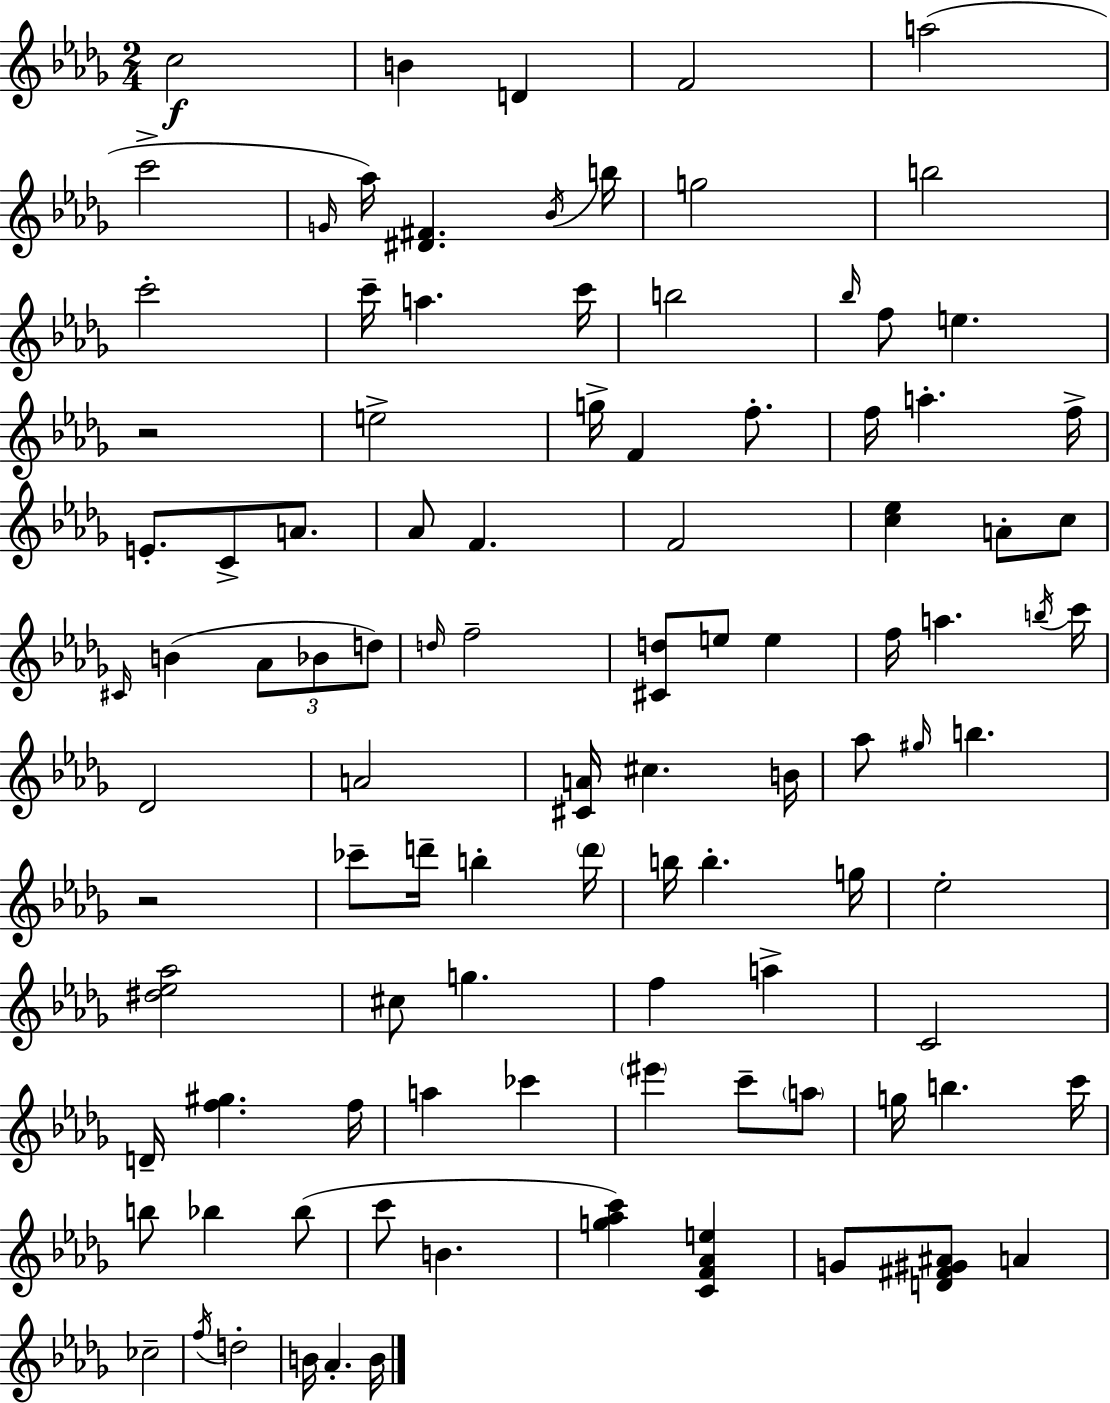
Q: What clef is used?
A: treble